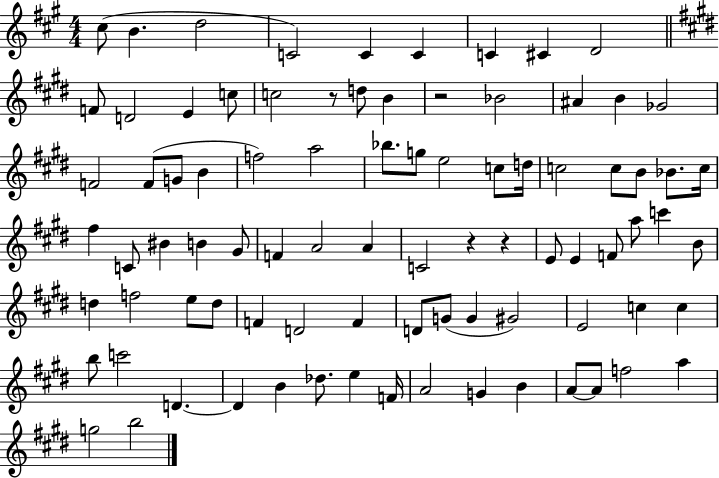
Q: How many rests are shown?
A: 4